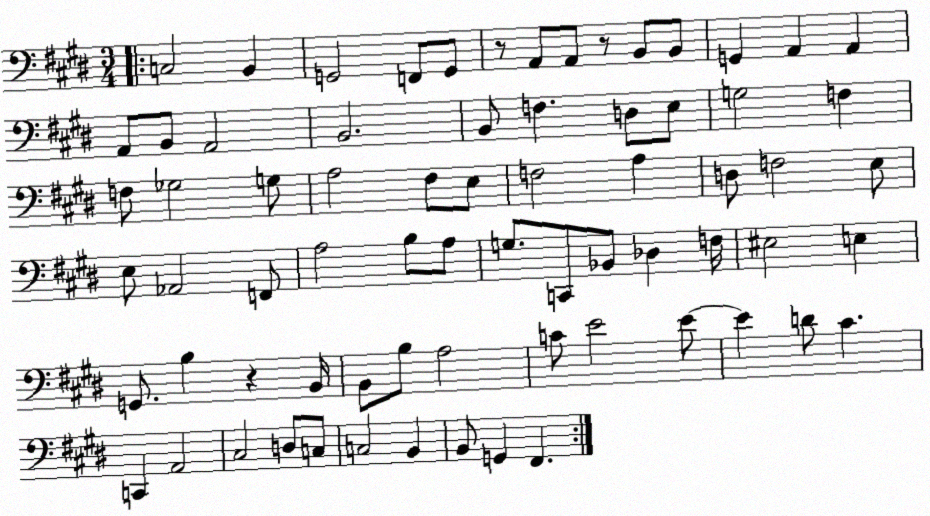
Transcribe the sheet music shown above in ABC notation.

X:1
T:
M:3/4
L:1/8
K:E clef=bass
|: =C,4 B,,2 | =G,,4 =F,, =G,, | z A,, A,, z B,, B,, | =G,,2 A,,2 A,,2 |
A,, B,, A,,4 | B,,6 | B,, =F,3 =D, E, | =G,4 =F,2 |
=F, _G,4 =G, | A,4 F, E, | =F,4 A,2 | =D, =F,4 E, |
E, _A,,4 =F,, | A,4 B, A, | =G,3/2 =C,, _B,, _D,2 =F,/2 | ^E,4 =E,2 |
=G,,3/2 B,2 z2 B,,/2 | B,, B, A,4 | =C E4 E- | E2 =D C3 |
=C,,2 A,,4 | C,4 =D, =C, | =C,4 B,,2 | B,, =G,,2 F,,3 :|